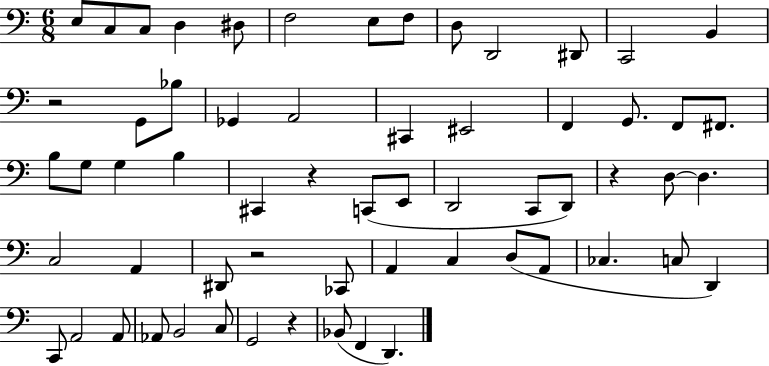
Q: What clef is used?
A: bass